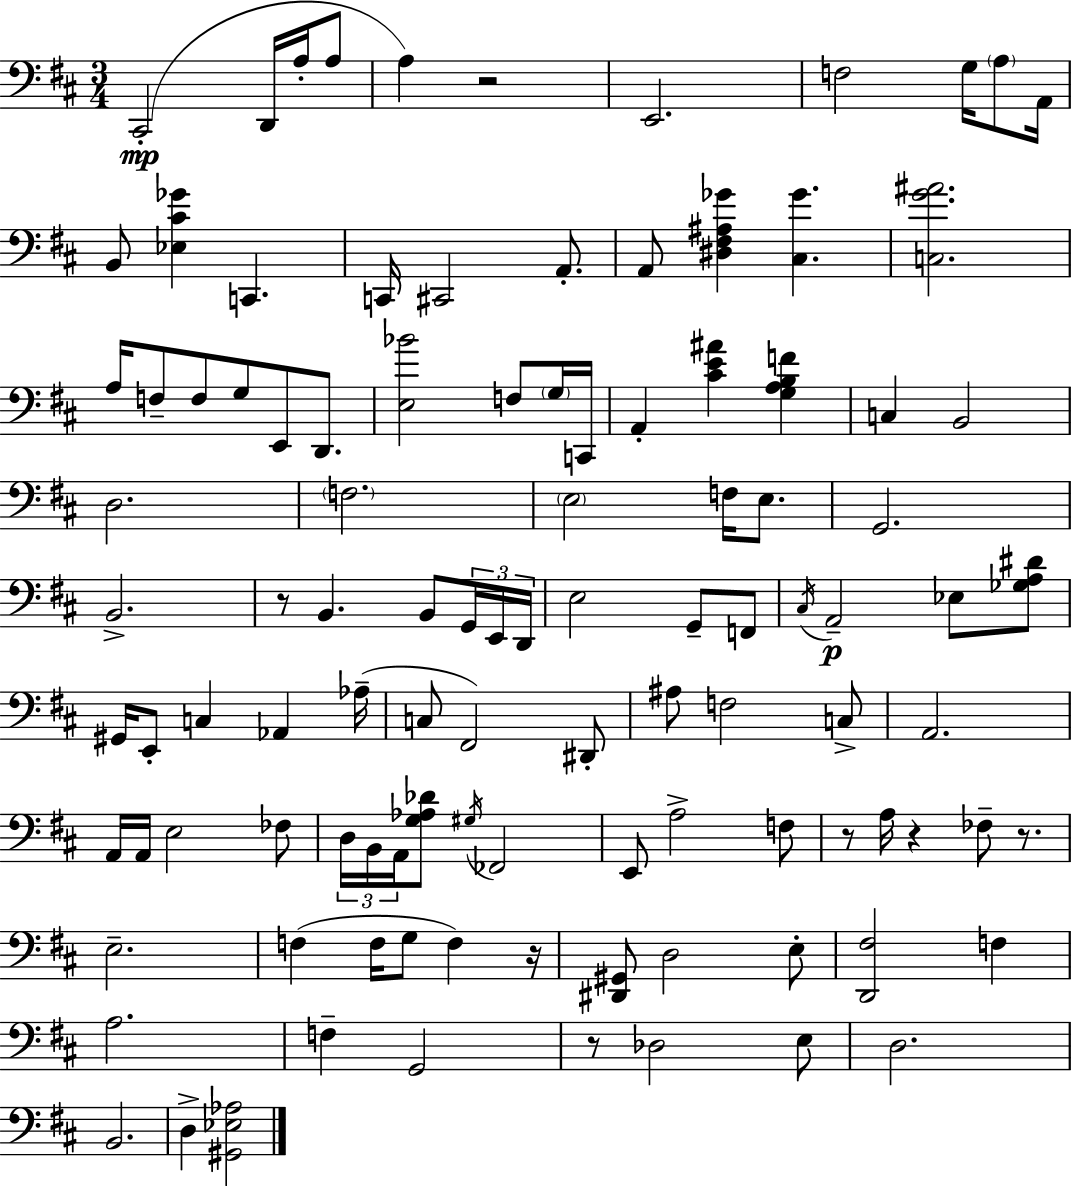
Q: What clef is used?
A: bass